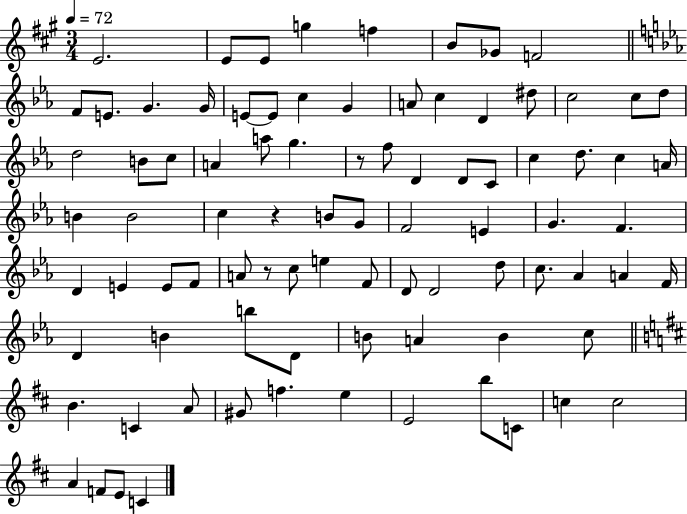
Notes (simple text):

E4/h. E4/e E4/e G5/q F5/q B4/e Gb4/e F4/h F4/e E4/e. G4/q. G4/s E4/e E4/e C5/q G4/q A4/e C5/q D4/q D#5/e C5/h C5/e D5/e D5/h B4/e C5/e A4/q A5/e G5/q. R/e F5/e D4/q D4/e C4/e C5/q D5/e. C5/q A4/s B4/q B4/h C5/q R/q B4/e G4/e F4/h E4/q G4/q. F4/q. D4/q E4/q E4/e F4/e A4/e R/e C5/e E5/q F4/e D4/e D4/h D5/e C5/e. Ab4/q A4/q F4/s D4/q B4/q B5/e D4/e B4/e A4/q B4/q C5/e B4/q. C4/q A4/e G#4/e F5/q. E5/q E4/h B5/e C4/e C5/q C5/h A4/q F4/e E4/e C4/q